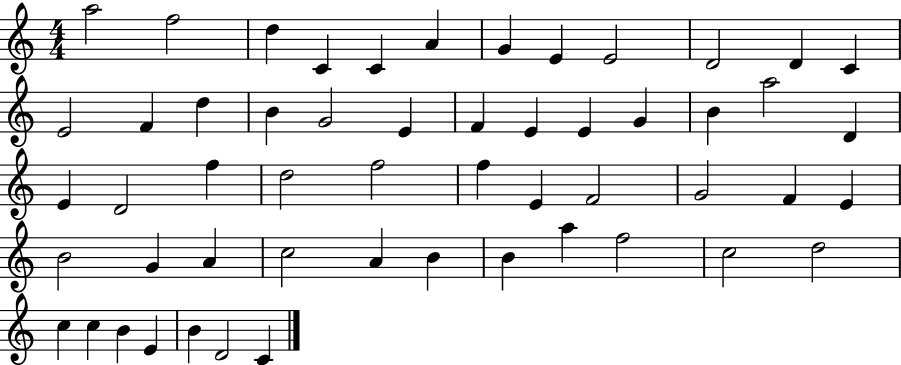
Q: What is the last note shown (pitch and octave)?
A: C4